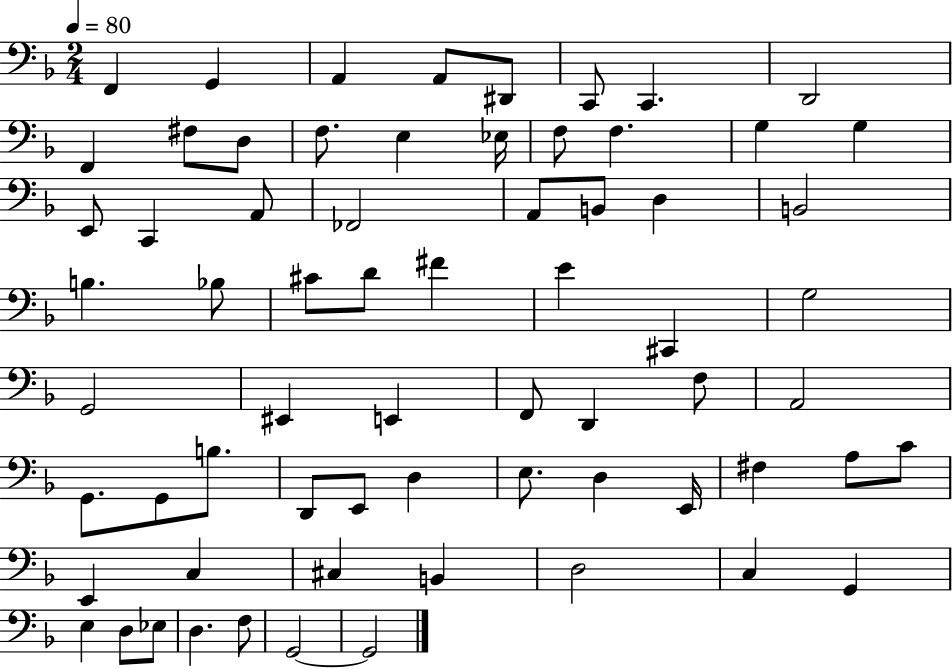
{
  \clef bass
  \numericTimeSignature
  \time 2/4
  \key f \major
  \tempo 4 = 80
  f,4 g,4 | a,4 a,8 dis,8 | c,8 c,4. | d,2 | \break f,4 fis8 d8 | f8. e4 ees16 | f8 f4. | g4 g4 | \break e,8 c,4 a,8 | fes,2 | a,8 b,8 d4 | b,2 | \break b4. bes8 | cis'8 d'8 fis'4 | e'4 cis,4 | g2 | \break g,2 | eis,4 e,4 | f,8 d,4 f8 | a,2 | \break g,8. g,8 b8. | d,8 e,8 d4 | e8. d4 e,16 | fis4 a8 c'8 | \break e,4 c4 | cis4 b,4 | d2 | c4 g,4 | \break e4 d8 ees8 | d4. f8 | g,2~ | g,2 | \break \bar "|."
}